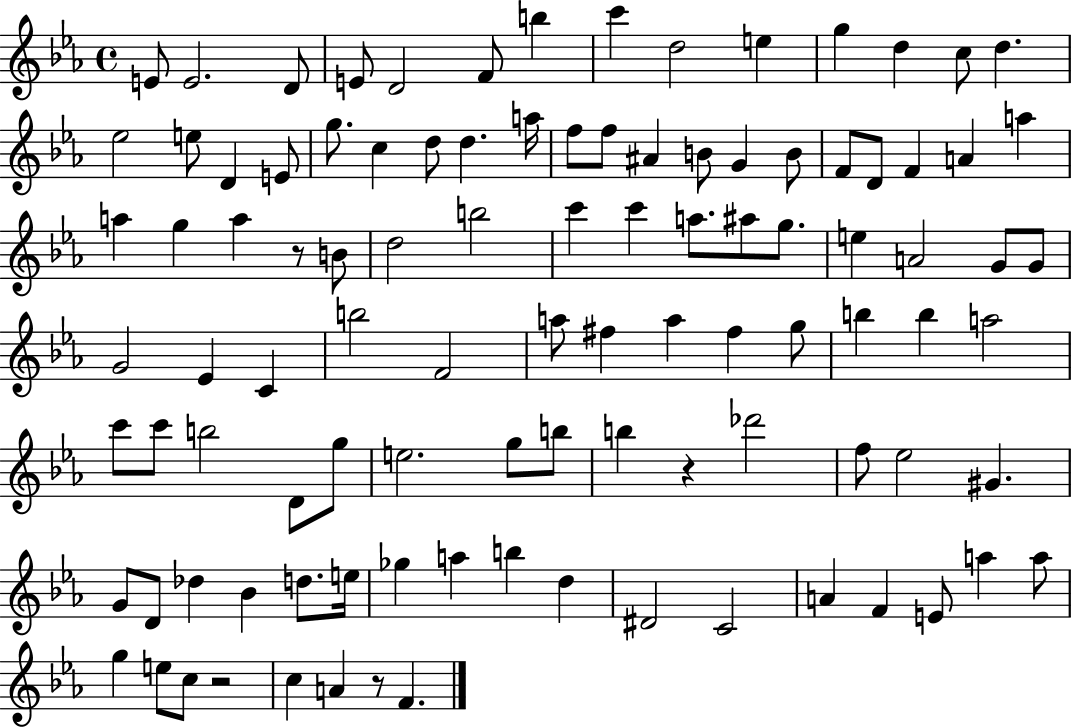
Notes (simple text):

E4/e E4/h. D4/e E4/e D4/h F4/e B5/q C6/q D5/h E5/q G5/q D5/q C5/e D5/q. Eb5/h E5/e D4/q E4/e G5/e. C5/q D5/e D5/q. A5/s F5/e F5/e A#4/q B4/e G4/q B4/e F4/e D4/e F4/q A4/q A5/q A5/q G5/q A5/q R/e B4/e D5/h B5/h C6/q C6/q A5/e. A#5/e G5/e. E5/q A4/h G4/e G4/e G4/h Eb4/q C4/q B5/h F4/h A5/e F#5/q A5/q F#5/q G5/e B5/q B5/q A5/h C6/e C6/e B5/h D4/e G5/e E5/h. G5/e B5/e B5/q R/q Db6/h F5/e Eb5/h G#4/q. G4/e D4/e Db5/q Bb4/q D5/e. E5/s Gb5/q A5/q B5/q D5/q D#4/h C4/h A4/q F4/q E4/e A5/q A5/e G5/q E5/e C5/e R/h C5/q A4/q R/e F4/q.